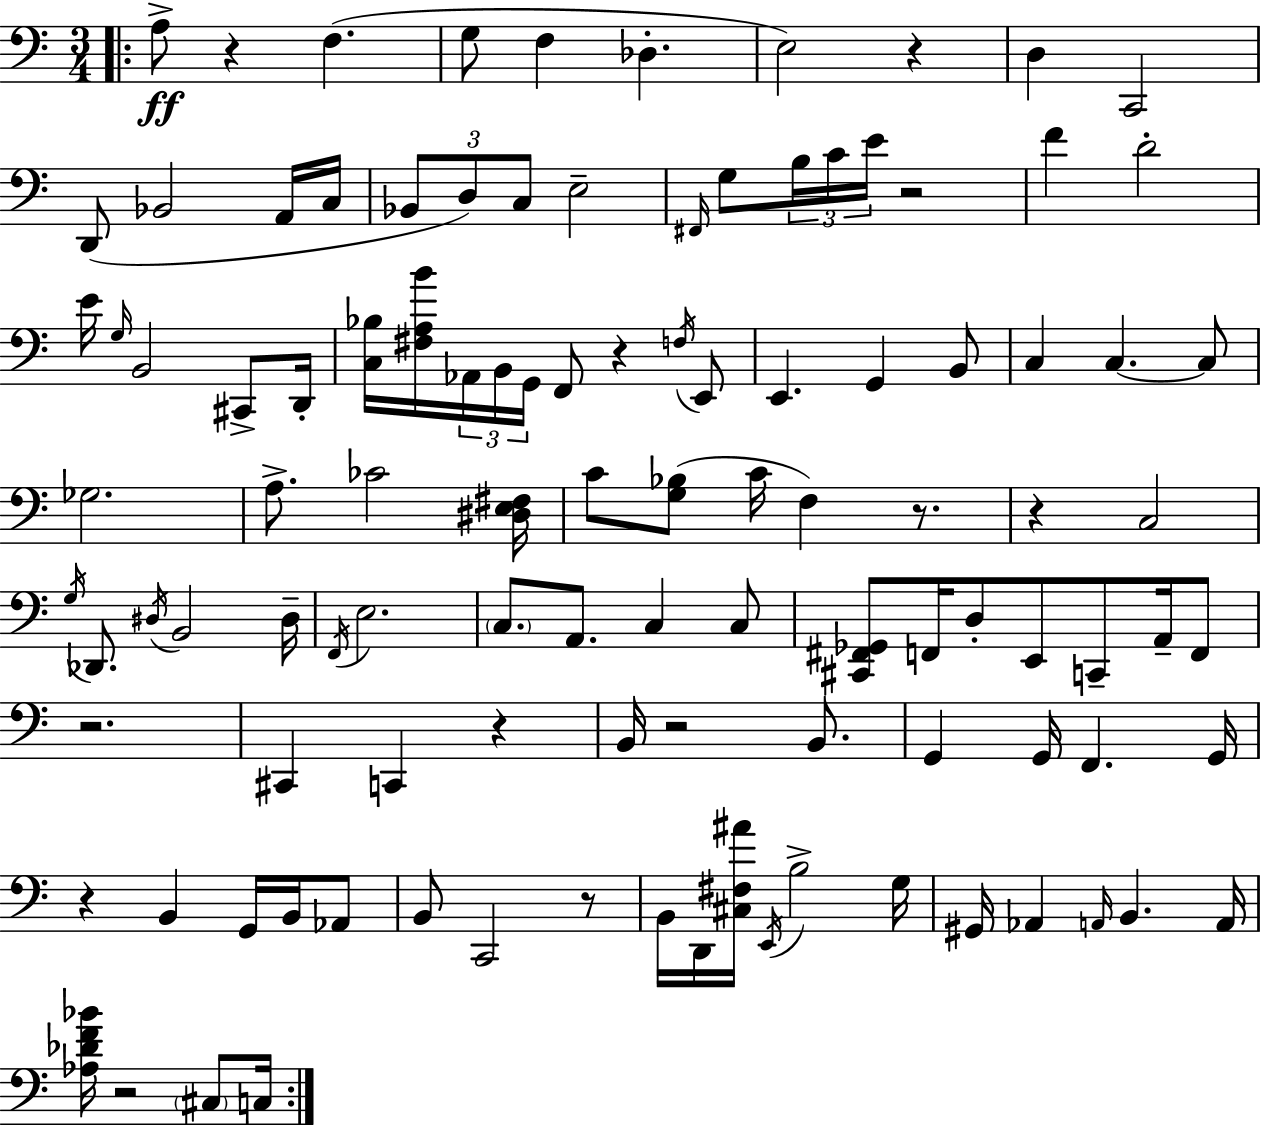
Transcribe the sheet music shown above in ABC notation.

X:1
T:
M:3/4
L:1/8
K:Am clef=bass
|: !ff!!accent!A, z2 (F,3 | G, F,2 ._D,3 | E,4) z2 | D,2 C,,4 |
(D,, _B,,4 A,,/2 C,/2 | (3_B,, D,) C, !tenuto!E,4 | {^F,,/2} G, (3B,/2 C/2 E/2 z4 | F2 .D4 |
E/2 {G,/2} B,,4 !accent!^C,, .D,,/2 | [C,_B,]/2 [^F,A,=B]/2 (3_A,,/2 =B,,/2 G,,/2 =F,, z2 {/=F,/2} E,, | E,,3 G,,2 B,, | C,2 C,3- C, |
_G,6 | !accent!A,3/2 _C4 [^D,E,^F,]/2 | C ([G,_B,] C/2 F,2) z3/2 | z2 C,4 |
{/G,/2} _D,,3/2 {/^D,/2} B,,4 !tenuto!^D,/2 | {/F,,/2} E,6 | C,3/2 A,,3/2 C,2 C, | [^C,,^F,,_G,,] =F,,/2 .D, E,, !tenuto!=C,, !tenuto!A,,/2 =F,, |
z6 | ^C,,2 =C,,2 z2 | B,,/2 z4 B,,3/2 | G,,2 G,,/2 F,,3 G,,/2 |
z2 B,,2 G,,/2 B,,/2 _A,, | B,, C,,4 z | B,,/2 D,,/2 [^C,^F,^A]/2 {/E,,/2} !accent!B,4 G,/2 | ^G,,/2 _A,,2 {=A,,/2} B,,3 =A,,/2 |
[_A,_DF_B]/2 z4 ^C, =C,/2 :|